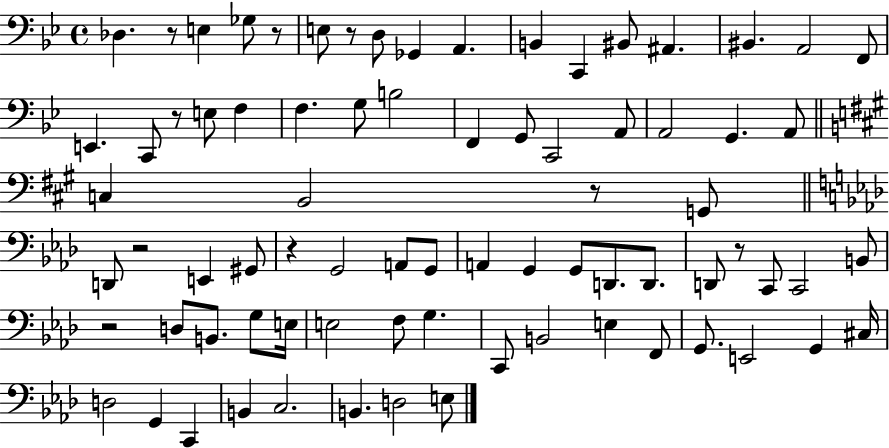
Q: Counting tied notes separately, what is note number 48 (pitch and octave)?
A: B2